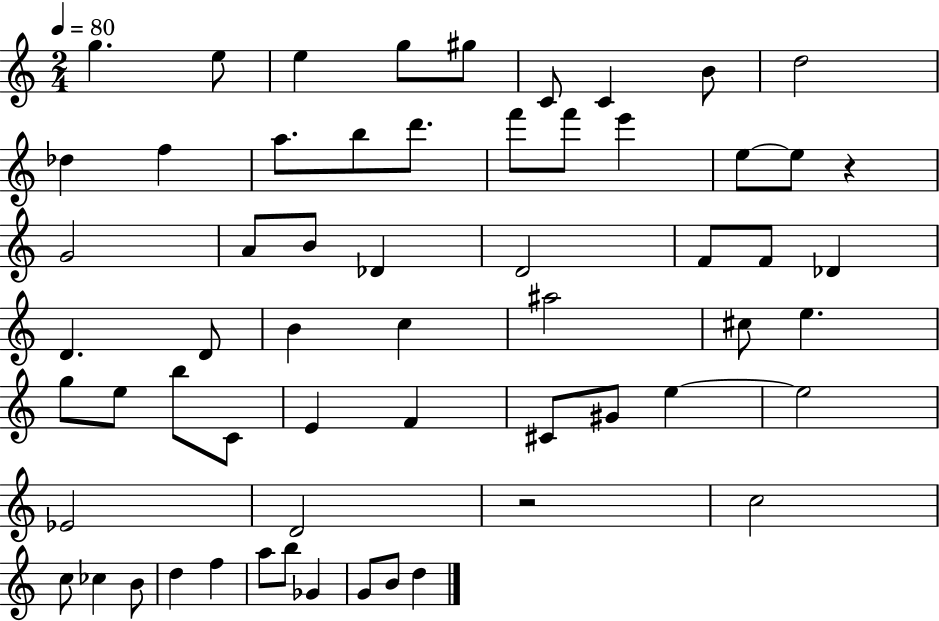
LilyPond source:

{
  \clef treble
  \numericTimeSignature
  \time 2/4
  \key c \major
  \tempo 4 = 80
  g''4. e''8 | e''4 g''8 gis''8 | c'8 c'4 b'8 | d''2 | \break des''4 f''4 | a''8. b''8 d'''8. | f'''8 f'''8 e'''4 | e''8~ e''8 r4 | \break g'2 | a'8 b'8 des'4 | d'2 | f'8 f'8 des'4 | \break d'4. d'8 | b'4 c''4 | ais''2 | cis''8 e''4. | \break g''8 e''8 b''8 c'8 | e'4 f'4 | cis'8 gis'8 e''4~ | e''2 | \break ees'2 | d'2 | r2 | c''2 | \break c''8 ces''4 b'8 | d''4 f''4 | a''8 b''8 ges'4 | g'8 b'8 d''4 | \break \bar "|."
}